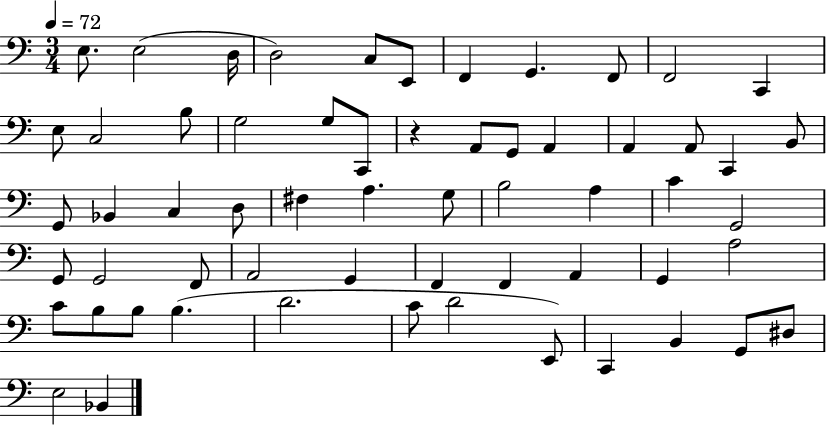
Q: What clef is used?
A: bass